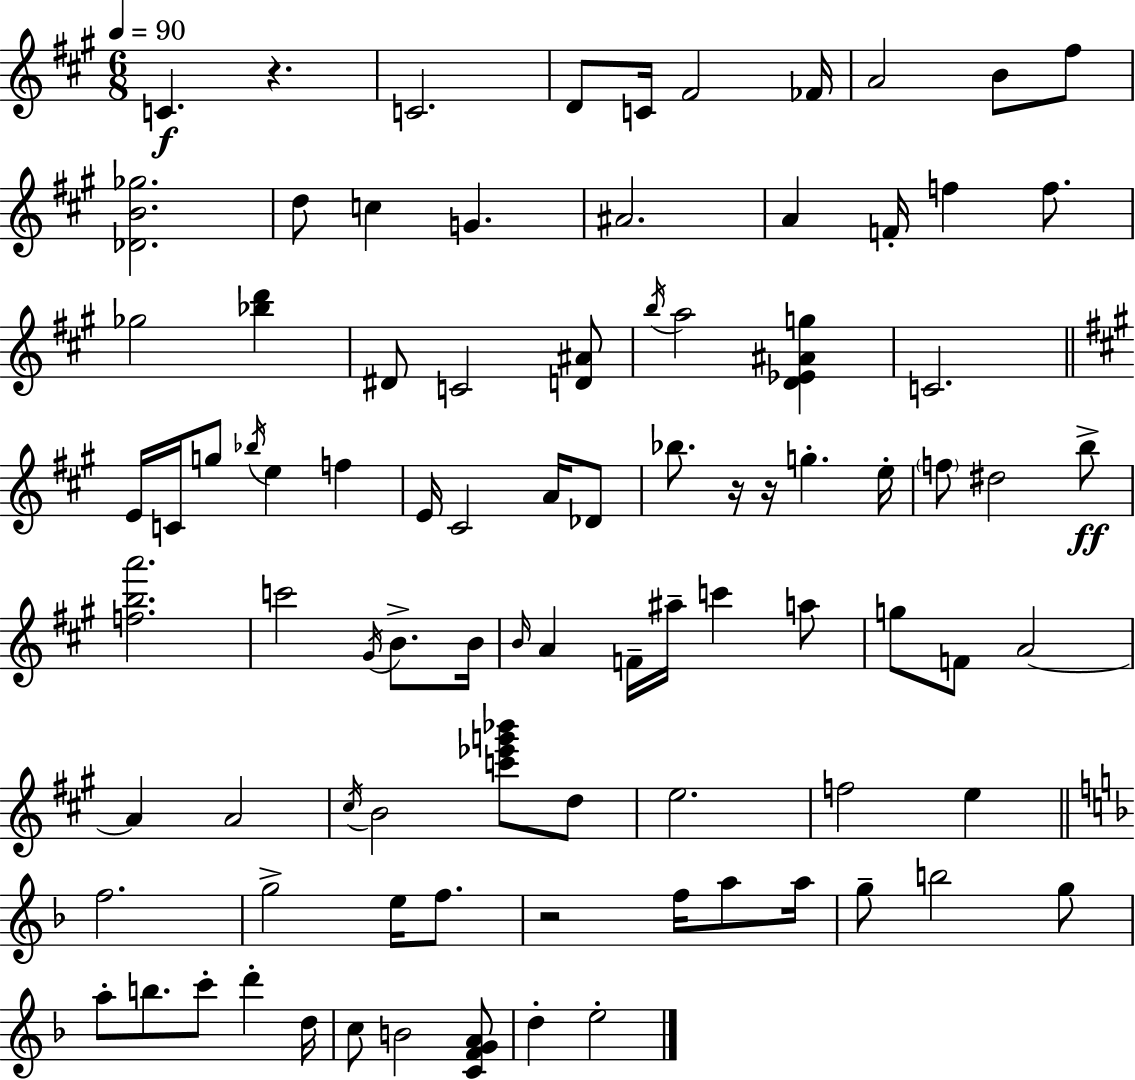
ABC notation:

X:1
T:
M:6/8
L:1/8
Q:1/4=90
K:A
!f!=C3 z3 | =C6 | D =C/2 F4 _F/2 | A4 B f |
[_DB_g]6 | d =c2 =G3 | ^A6 | A2 .=F/2 =f2 =f3/2 |
_g4 [_bd']2 | ^D =C4 [=D^A] | {/b/2} a4 [D_E^A=g]2 | =C6 ||
K:A
E/2 =C/2 =g {/_b/2} e2 =f2 | E/2 C4 A/2 _D | _b3/2 z/2 z/2 .=g3 .e/2 | =f ^d4 !ff!!accent!b |
[=fba']6 | =c'4 {/G/2} !accent!B3/2 B/2 | {B/2} A2 !tenuto!=F/2 !tenuto!^a/2 =c'2 =a | =g =F A4- |
A2 A4 | {/c/2} B4 [=c'_e'=g'_b'] d | e6 | =f4 e2 ||
K:F
f6 | !accent!g4 e/2 f3/2 | z4 f/2 a a/2 | !tenuto!g =b4 g |
.a =b3/2 .c' .d'2 d/2 | c =B4 [CFGA] | .d2 .e4 |]